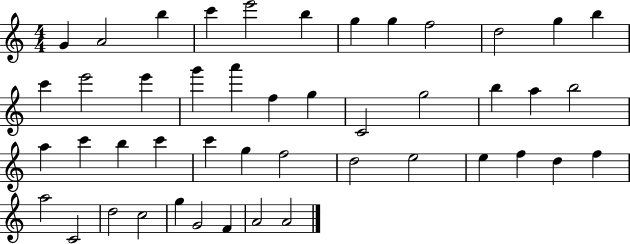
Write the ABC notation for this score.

X:1
T:
M:4/4
L:1/8
K:C
G2 A4 b2 | c'2 e'4 b2 | g2 g2 f4 | d4 g2 b2 |
c'2 e'4 e'2 | g'2 a'2 f2 g2 | C4 g4 | b2 a2 b4 |
a2 c'2 b2 c'2 | c'2 g2 f4 | d4 e4 | e2 f2 d2 f2 |
a4 C4 | d4 c4 | g2 G4 F2 | A4 A4 |]